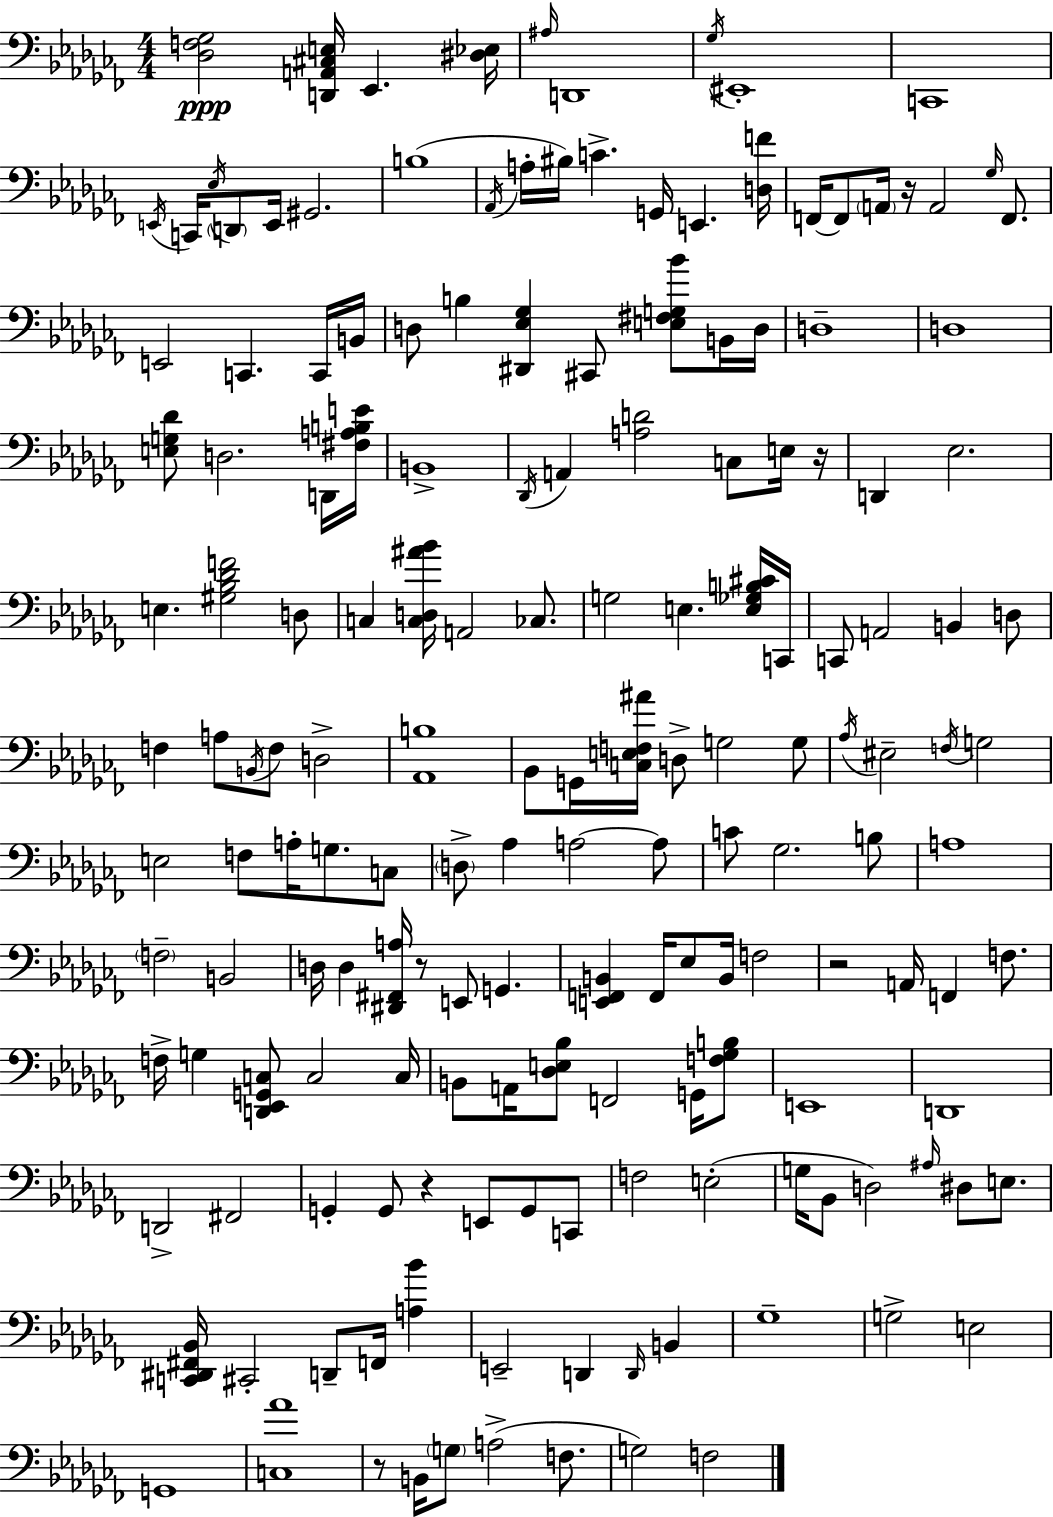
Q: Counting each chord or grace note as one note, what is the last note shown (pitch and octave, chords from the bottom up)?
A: F3